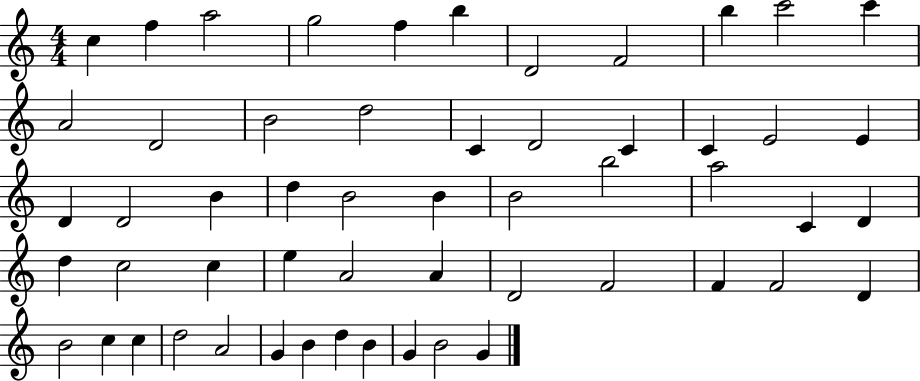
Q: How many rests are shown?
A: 0